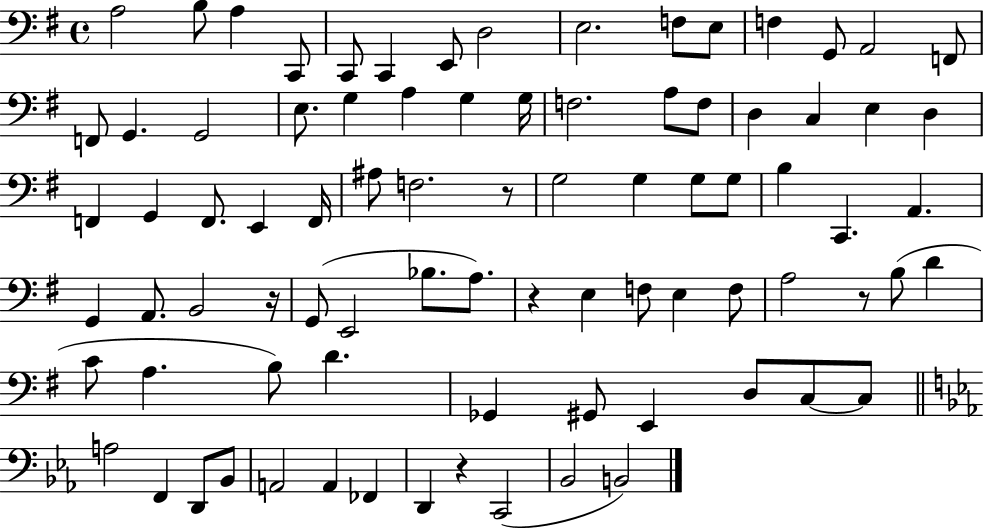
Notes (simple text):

A3/h B3/e A3/q C2/e C2/e C2/q E2/e D3/h E3/h. F3/e E3/e F3/q G2/e A2/h F2/e F2/e G2/q. G2/h E3/e. G3/q A3/q G3/q G3/s F3/h. A3/e F3/e D3/q C3/q E3/q D3/q F2/q G2/q F2/e. E2/q F2/s A#3/e F3/h. R/e G3/h G3/q G3/e G3/e B3/q C2/q. A2/q. G2/q A2/e. B2/h R/s G2/e E2/h Bb3/e. A3/e. R/q E3/q F3/e E3/q F3/e A3/h R/e B3/e D4/q C4/e A3/q. B3/e D4/q. Gb2/q G#2/e E2/q D3/e C3/e C3/e A3/h F2/q D2/e Bb2/e A2/h A2/q Fb2/q D2/q R/q C2/h Bb2/h B2/h